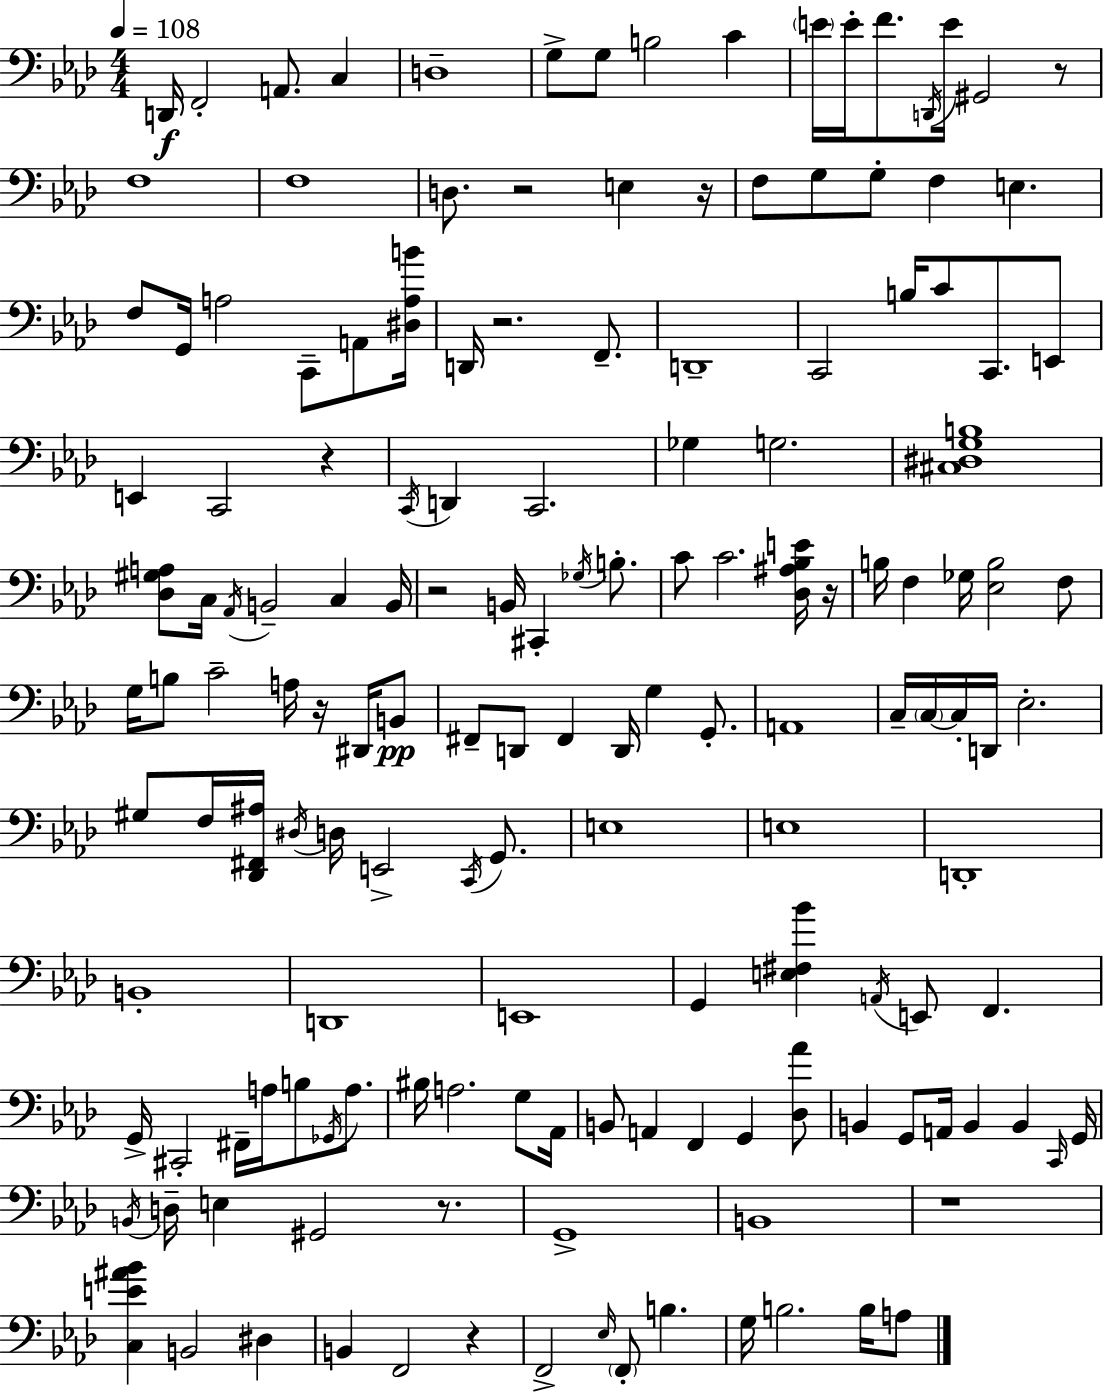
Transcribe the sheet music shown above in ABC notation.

X:1
T:
M:4/4
L:1/8
Q:1/4=108
K:Ab clef=bass
!f!=D,,/2 .F,,4 =A,,3/2 C,2 | !tenuto!=D,8 | !accent!G, G, =B,4 C2 | =E/2 .=E/2 F3/2 {/=D,,/2} =E/2 ^G,,4 z |
F,8 | F,8 | =D,3/2 z4 =E,2 z/2 | F, G, .G, F,2 =E,3 |
F, G,,/2 =A,4 !tenuto!C,, =A,, [^D,=A,=B]/2 | =D,,/2 z6 !tenuto!F,,3/2 | !tenuto!=D,,8 | C,,4 =B,/2 C C,,3/2 =E,, |
=E,,2 C,,4 z2 | {/C,,/2} =D,,2 C,,6 | _G,2 =G,6 | [^C,^D,G,=B,]8 |
[D,^G,=A,] C,/2 {/_A,,/2} !tenuto!=B,,4 C,2 =B,,/2 | z4 =B,,/2 .^C,,2 {/_G,/2} .=B,3/2 | C C6 [D,^A,B,=E]/2 z/2 | =B,/2 F,2 _G,/2 [E,=B,]4 F, |
G,/2 =B, !tenuto!C4 =A,/2 z/2 ^D,,/2 !pp!=B,, | !tenuto!^F,, =D,, ^F,,2 =D,,/2 G,2 .G,,3/2 | =A,,8 | !tenuto!C,/2 C,/2- .C,/2 =D,,/2 .E,6 |
^G, F,/2 [D,,^F,,^A,]/2 {/^D,/2} =D,/2 !accent!=E,,4 {/C,,/2} =G,,3/2 | =E,8 | =E,8 | .=D,,8 |
.=B,,8 | =D,,8 | =E,,8 | G,,2 [=E,^F,B]2 {/=A,,/2} =E,, =F,,3 |
!accent!G,,/2 .^C,,4 !tenuto!^F,,/2 =A,/2 =B, {/_G,,/2} =A,3/2 | ^B,/2 =A,6 G, _A,,/2 | =B,, =A,,2 F,,2 G,,2 [D,_A] | =B,,2 G,, =A,,/2 =B,,2 =B,,2 {C,,/2} G,,/2 |
{/=B,,/2} !tenuto!=D,/2 =E,2 ^G,,4 z3/2 | !accent!G,,8 | =B,,8 | z8 |
[C,=E^AB]2 =B,,4 ^D,2 | =B,,2 F,,4 z2 | !accent!F,,4 {E,/2} .F,, =B,3 | G,/2 =B,6 =B,/2 =A, |]